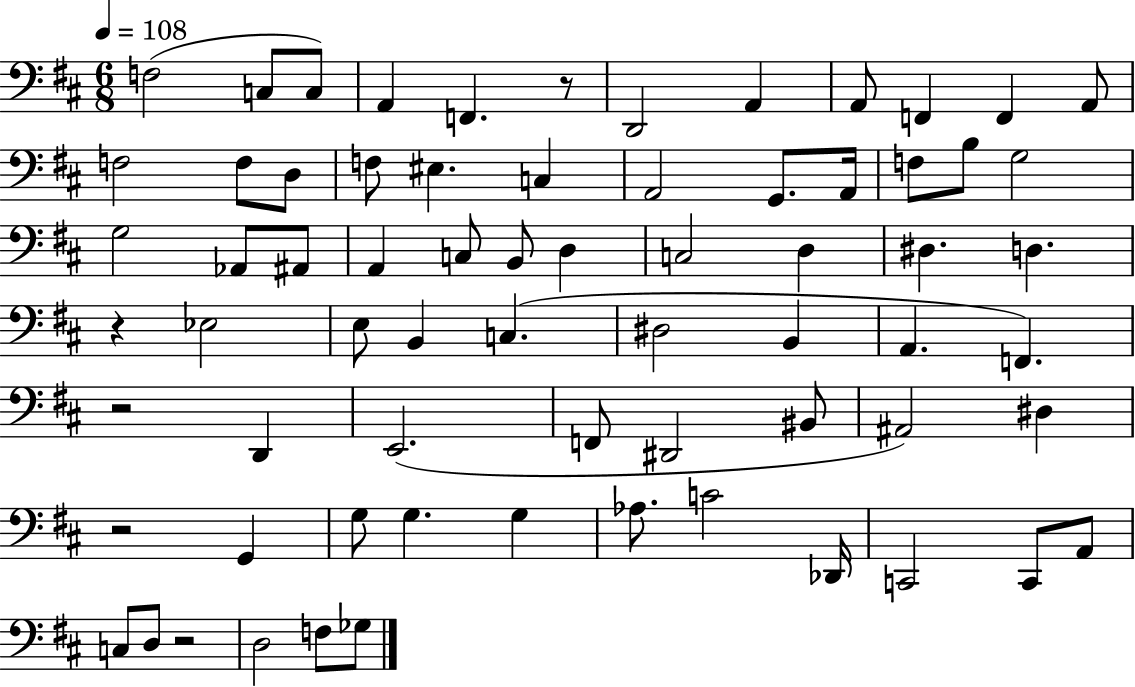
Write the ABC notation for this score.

X:1
T:
M:6/8
L:1/8
Q:1/4=108
K:D clef=bass
(=F,4 =C, =C,) | A,,2 =F,,3 z | D,,4 A,,2 | A,, =F,,2 =F,,2 A,, |
=F,4 =F, D, | =F, ^E,3 =C,2 | A,,4 G,,3/2 A,,/2 | =F, B, G,4 |
G,4 _A,, ^A,, | A,,2 =C, B,, D,2 | =C,4 D,2 | ^D,3 =D,3 |
z2 _E,4 | E, B,,2 (=C,3 | ^D,4 B,,2 | A,,3 =F,,3) |
z4 D,,2 | (E,,6 | =F,, ^D,,4 ^B,, | ^A,,4) ^D,2 |
z4 G,,2 | G, G,3 G,2 | _A,3/2 =C4 _D,,/2 | =C,,4 =C,, A,, |
=C, D, z4 | D,4 =F, _G, |]